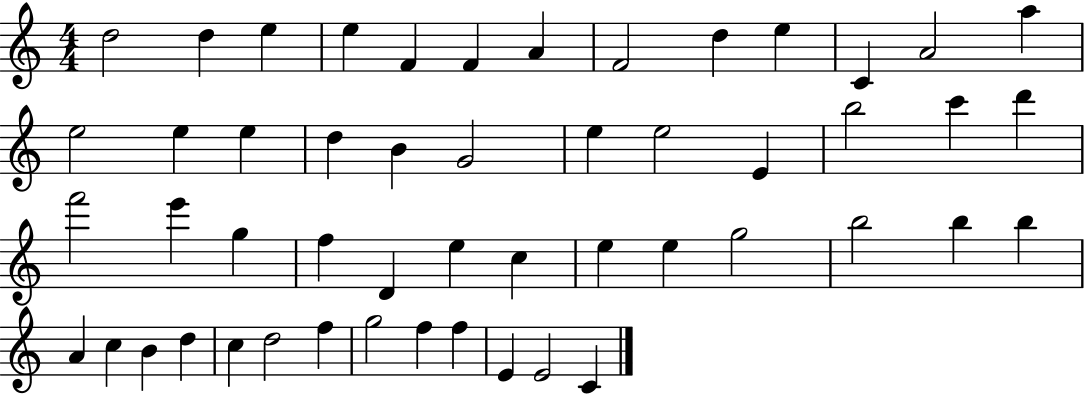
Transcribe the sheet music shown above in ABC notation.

X:1
T:
M:4/4
L:1/8
K:C
d4 d2 e2 | e2 F2 F2 A2 | F4 d2 e2 | C2 A4 a2 |
e4 e2 e2 | d2 B2 G4 | e2 e4 E2 | b4 c'2 d'2 |
f'4 e'2 g2 | f2 D2 e2 c2 | e2 e2 g4 | b4 b2 b2 |
A2 c2 B2 d2 | c2 d4 f2 | g4 f2 f2 | E2 E4 C2 |]